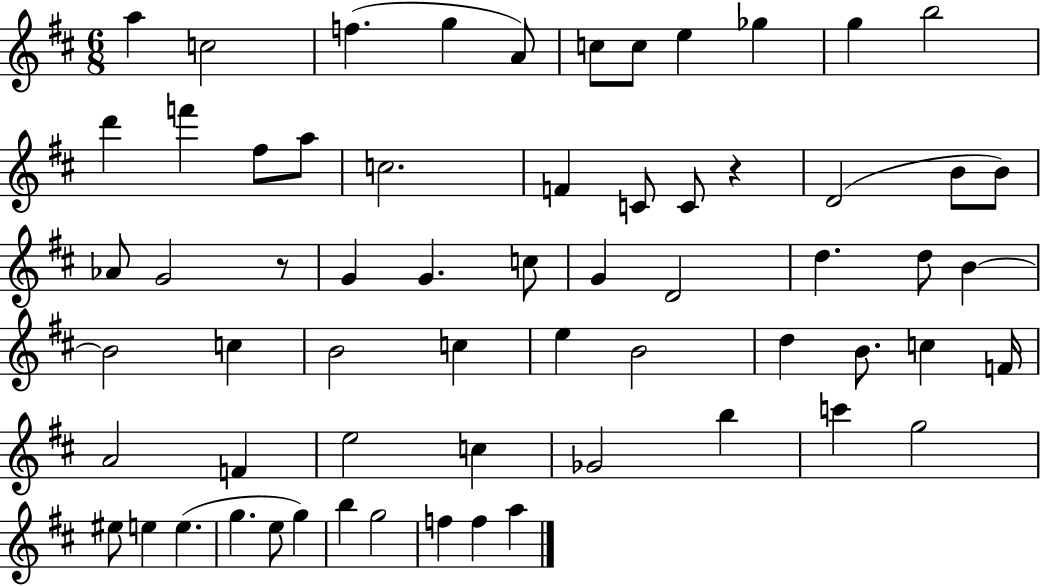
X:1
T:
M:6/8
L:1/8
K:D
a2 =c4 | (=f3 g2 A) | =c =c e2 _g2 | g2 b4 |
d'2 =f'2 ^f a | =c6 | =F2 =C =C z2 | (D4 B B) |
_A G4 z | G2 G3 =c | G2 D4 | d3 d B2- |
B4 =c2 | B4 =c2 | e2 B4 | d2 B3/2 =c2 =F/2 |
A4 =F2 | e4 =c2 | _G4 b2 | =c'2 g4 |
^e =e2 (=e3 | g3 e g2) | b2 g4 | =f2 =f2 a2 |]